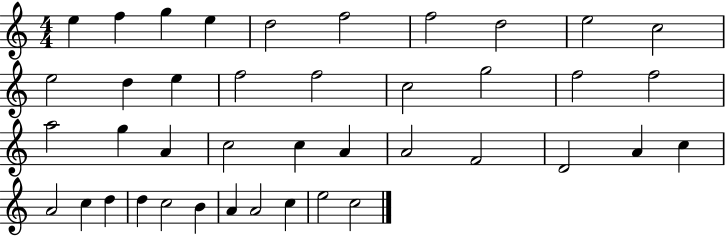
E5/q F5/q G5/q E5/q D5/h F5/h F5/h D5/h E5/h C5/h E5/h D5/q E5/q F5/h F5/h C5/h G5/h F5/h F5/h A5/h G5/q A4/q C5/h C5/q A4/q A4/h F4/h D4/h A4/q C5/q A4/h C5/q D5/q D5/q C5/h B4/q A4/q A4/h C5/q E5/h C5/h